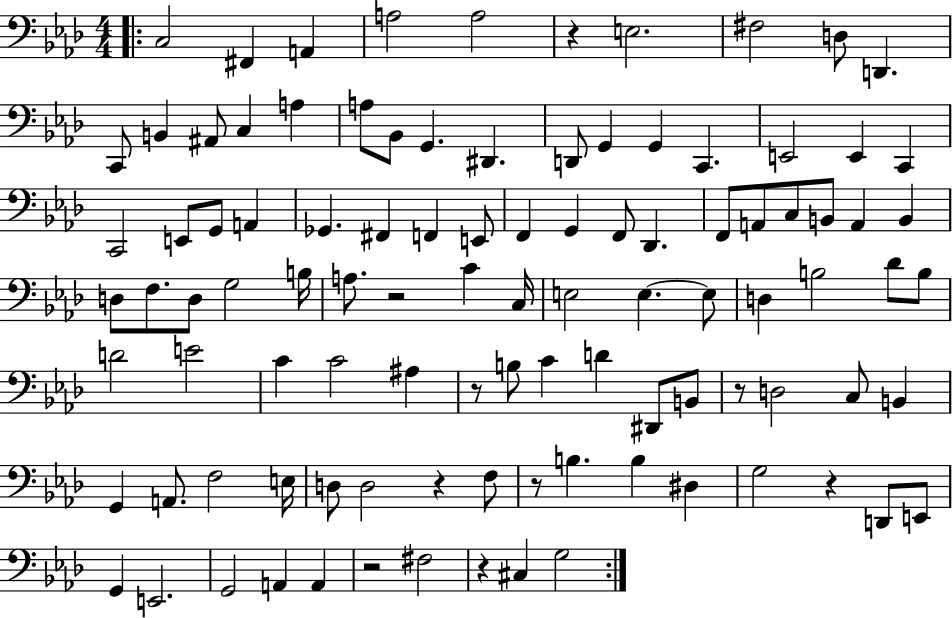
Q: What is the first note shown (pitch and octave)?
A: C3